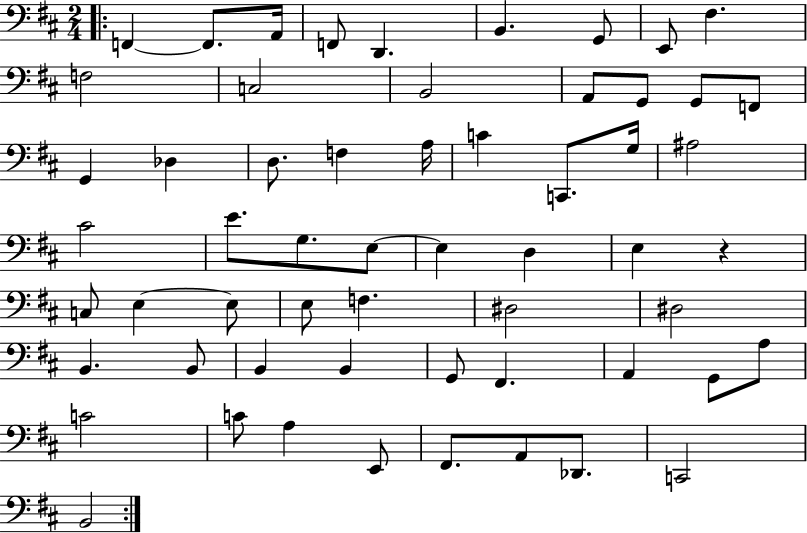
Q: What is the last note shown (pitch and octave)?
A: B2